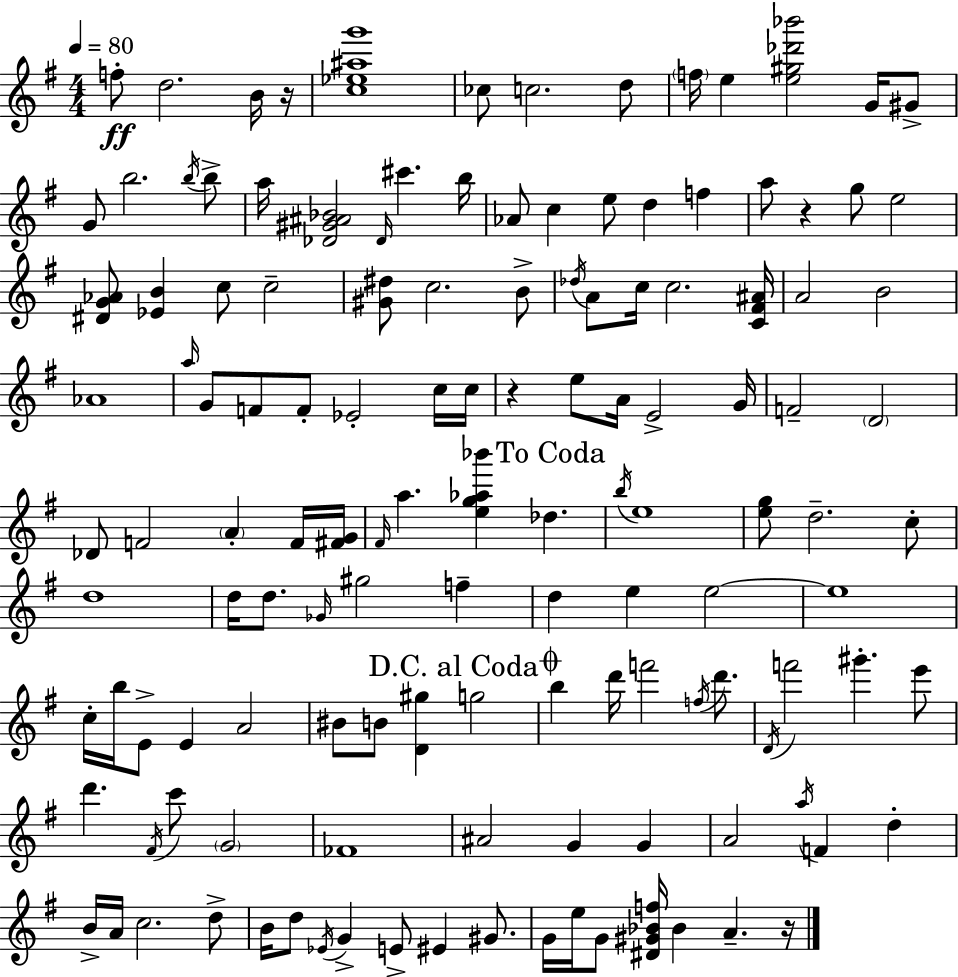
F5/e D5/h. B4/s R/s [C5,Eb5,A#5,G6]/w Cb5/e C5/h. D5/e F5/s E5/q [E5,G#5,Db6,Bb6]/h G4/s G#4/e G4/e B5/h. {B5/s} B5/e A5/s [Db4,G#4,A#4,Bb4]/h {Db4/s} C#6/q. B5/s Ab4/e C5/q E5/e D5/q F5/q A5/e R/q G5/e E5/h [D#4,G4,Ab4]/e [Eb4,B4]/q C5/e C5/h [G#4,D#5]/e C5/h. B4/e {Db5/s} A4/e C5/s C5/h. [C4,F#4,A#4]/s A4/h B4/h Ab4/w {A5/s} G4/e F4/e F4/e Eb4/h C5/s C5/s R/q E5/e A4/s E4/h G4/s F4/h D4/h Db4/e F4/h A4/q F4/s [F#4,G4]/s {F#4/s} A5/q. [E5,G5,Ab5,Bb6]/q Db5/q. {B5/s} E5/w [E5,G5]/e D5/h. C5/e D5/w D5/s D5/e. {Gb4/s} G#5/h F5/q D5/q E5/q E5/h E5/w C5/s B5/s E4/e E4/q A4/h B#4/e B4/e [D4,G#5]/q G5/h B5/q D6/s F6/h {F5/s} D6/e. {D4/s} F6/h G#6/q. E6/e D6/q. {F#4/s} C6/e G4/h Fb4/w A#4/h G4/q G4/q A4/h {A5/s} F4/q D5/q B4/s A4/s C5/h. D5/e B4/s D5/e {Eb4/s} G4/q E4/e E#4/q G#4/e. G4/s E5/s G4/e [D#4,G#4,Bb4,F5]/s Bb4/q A4/q. R/s